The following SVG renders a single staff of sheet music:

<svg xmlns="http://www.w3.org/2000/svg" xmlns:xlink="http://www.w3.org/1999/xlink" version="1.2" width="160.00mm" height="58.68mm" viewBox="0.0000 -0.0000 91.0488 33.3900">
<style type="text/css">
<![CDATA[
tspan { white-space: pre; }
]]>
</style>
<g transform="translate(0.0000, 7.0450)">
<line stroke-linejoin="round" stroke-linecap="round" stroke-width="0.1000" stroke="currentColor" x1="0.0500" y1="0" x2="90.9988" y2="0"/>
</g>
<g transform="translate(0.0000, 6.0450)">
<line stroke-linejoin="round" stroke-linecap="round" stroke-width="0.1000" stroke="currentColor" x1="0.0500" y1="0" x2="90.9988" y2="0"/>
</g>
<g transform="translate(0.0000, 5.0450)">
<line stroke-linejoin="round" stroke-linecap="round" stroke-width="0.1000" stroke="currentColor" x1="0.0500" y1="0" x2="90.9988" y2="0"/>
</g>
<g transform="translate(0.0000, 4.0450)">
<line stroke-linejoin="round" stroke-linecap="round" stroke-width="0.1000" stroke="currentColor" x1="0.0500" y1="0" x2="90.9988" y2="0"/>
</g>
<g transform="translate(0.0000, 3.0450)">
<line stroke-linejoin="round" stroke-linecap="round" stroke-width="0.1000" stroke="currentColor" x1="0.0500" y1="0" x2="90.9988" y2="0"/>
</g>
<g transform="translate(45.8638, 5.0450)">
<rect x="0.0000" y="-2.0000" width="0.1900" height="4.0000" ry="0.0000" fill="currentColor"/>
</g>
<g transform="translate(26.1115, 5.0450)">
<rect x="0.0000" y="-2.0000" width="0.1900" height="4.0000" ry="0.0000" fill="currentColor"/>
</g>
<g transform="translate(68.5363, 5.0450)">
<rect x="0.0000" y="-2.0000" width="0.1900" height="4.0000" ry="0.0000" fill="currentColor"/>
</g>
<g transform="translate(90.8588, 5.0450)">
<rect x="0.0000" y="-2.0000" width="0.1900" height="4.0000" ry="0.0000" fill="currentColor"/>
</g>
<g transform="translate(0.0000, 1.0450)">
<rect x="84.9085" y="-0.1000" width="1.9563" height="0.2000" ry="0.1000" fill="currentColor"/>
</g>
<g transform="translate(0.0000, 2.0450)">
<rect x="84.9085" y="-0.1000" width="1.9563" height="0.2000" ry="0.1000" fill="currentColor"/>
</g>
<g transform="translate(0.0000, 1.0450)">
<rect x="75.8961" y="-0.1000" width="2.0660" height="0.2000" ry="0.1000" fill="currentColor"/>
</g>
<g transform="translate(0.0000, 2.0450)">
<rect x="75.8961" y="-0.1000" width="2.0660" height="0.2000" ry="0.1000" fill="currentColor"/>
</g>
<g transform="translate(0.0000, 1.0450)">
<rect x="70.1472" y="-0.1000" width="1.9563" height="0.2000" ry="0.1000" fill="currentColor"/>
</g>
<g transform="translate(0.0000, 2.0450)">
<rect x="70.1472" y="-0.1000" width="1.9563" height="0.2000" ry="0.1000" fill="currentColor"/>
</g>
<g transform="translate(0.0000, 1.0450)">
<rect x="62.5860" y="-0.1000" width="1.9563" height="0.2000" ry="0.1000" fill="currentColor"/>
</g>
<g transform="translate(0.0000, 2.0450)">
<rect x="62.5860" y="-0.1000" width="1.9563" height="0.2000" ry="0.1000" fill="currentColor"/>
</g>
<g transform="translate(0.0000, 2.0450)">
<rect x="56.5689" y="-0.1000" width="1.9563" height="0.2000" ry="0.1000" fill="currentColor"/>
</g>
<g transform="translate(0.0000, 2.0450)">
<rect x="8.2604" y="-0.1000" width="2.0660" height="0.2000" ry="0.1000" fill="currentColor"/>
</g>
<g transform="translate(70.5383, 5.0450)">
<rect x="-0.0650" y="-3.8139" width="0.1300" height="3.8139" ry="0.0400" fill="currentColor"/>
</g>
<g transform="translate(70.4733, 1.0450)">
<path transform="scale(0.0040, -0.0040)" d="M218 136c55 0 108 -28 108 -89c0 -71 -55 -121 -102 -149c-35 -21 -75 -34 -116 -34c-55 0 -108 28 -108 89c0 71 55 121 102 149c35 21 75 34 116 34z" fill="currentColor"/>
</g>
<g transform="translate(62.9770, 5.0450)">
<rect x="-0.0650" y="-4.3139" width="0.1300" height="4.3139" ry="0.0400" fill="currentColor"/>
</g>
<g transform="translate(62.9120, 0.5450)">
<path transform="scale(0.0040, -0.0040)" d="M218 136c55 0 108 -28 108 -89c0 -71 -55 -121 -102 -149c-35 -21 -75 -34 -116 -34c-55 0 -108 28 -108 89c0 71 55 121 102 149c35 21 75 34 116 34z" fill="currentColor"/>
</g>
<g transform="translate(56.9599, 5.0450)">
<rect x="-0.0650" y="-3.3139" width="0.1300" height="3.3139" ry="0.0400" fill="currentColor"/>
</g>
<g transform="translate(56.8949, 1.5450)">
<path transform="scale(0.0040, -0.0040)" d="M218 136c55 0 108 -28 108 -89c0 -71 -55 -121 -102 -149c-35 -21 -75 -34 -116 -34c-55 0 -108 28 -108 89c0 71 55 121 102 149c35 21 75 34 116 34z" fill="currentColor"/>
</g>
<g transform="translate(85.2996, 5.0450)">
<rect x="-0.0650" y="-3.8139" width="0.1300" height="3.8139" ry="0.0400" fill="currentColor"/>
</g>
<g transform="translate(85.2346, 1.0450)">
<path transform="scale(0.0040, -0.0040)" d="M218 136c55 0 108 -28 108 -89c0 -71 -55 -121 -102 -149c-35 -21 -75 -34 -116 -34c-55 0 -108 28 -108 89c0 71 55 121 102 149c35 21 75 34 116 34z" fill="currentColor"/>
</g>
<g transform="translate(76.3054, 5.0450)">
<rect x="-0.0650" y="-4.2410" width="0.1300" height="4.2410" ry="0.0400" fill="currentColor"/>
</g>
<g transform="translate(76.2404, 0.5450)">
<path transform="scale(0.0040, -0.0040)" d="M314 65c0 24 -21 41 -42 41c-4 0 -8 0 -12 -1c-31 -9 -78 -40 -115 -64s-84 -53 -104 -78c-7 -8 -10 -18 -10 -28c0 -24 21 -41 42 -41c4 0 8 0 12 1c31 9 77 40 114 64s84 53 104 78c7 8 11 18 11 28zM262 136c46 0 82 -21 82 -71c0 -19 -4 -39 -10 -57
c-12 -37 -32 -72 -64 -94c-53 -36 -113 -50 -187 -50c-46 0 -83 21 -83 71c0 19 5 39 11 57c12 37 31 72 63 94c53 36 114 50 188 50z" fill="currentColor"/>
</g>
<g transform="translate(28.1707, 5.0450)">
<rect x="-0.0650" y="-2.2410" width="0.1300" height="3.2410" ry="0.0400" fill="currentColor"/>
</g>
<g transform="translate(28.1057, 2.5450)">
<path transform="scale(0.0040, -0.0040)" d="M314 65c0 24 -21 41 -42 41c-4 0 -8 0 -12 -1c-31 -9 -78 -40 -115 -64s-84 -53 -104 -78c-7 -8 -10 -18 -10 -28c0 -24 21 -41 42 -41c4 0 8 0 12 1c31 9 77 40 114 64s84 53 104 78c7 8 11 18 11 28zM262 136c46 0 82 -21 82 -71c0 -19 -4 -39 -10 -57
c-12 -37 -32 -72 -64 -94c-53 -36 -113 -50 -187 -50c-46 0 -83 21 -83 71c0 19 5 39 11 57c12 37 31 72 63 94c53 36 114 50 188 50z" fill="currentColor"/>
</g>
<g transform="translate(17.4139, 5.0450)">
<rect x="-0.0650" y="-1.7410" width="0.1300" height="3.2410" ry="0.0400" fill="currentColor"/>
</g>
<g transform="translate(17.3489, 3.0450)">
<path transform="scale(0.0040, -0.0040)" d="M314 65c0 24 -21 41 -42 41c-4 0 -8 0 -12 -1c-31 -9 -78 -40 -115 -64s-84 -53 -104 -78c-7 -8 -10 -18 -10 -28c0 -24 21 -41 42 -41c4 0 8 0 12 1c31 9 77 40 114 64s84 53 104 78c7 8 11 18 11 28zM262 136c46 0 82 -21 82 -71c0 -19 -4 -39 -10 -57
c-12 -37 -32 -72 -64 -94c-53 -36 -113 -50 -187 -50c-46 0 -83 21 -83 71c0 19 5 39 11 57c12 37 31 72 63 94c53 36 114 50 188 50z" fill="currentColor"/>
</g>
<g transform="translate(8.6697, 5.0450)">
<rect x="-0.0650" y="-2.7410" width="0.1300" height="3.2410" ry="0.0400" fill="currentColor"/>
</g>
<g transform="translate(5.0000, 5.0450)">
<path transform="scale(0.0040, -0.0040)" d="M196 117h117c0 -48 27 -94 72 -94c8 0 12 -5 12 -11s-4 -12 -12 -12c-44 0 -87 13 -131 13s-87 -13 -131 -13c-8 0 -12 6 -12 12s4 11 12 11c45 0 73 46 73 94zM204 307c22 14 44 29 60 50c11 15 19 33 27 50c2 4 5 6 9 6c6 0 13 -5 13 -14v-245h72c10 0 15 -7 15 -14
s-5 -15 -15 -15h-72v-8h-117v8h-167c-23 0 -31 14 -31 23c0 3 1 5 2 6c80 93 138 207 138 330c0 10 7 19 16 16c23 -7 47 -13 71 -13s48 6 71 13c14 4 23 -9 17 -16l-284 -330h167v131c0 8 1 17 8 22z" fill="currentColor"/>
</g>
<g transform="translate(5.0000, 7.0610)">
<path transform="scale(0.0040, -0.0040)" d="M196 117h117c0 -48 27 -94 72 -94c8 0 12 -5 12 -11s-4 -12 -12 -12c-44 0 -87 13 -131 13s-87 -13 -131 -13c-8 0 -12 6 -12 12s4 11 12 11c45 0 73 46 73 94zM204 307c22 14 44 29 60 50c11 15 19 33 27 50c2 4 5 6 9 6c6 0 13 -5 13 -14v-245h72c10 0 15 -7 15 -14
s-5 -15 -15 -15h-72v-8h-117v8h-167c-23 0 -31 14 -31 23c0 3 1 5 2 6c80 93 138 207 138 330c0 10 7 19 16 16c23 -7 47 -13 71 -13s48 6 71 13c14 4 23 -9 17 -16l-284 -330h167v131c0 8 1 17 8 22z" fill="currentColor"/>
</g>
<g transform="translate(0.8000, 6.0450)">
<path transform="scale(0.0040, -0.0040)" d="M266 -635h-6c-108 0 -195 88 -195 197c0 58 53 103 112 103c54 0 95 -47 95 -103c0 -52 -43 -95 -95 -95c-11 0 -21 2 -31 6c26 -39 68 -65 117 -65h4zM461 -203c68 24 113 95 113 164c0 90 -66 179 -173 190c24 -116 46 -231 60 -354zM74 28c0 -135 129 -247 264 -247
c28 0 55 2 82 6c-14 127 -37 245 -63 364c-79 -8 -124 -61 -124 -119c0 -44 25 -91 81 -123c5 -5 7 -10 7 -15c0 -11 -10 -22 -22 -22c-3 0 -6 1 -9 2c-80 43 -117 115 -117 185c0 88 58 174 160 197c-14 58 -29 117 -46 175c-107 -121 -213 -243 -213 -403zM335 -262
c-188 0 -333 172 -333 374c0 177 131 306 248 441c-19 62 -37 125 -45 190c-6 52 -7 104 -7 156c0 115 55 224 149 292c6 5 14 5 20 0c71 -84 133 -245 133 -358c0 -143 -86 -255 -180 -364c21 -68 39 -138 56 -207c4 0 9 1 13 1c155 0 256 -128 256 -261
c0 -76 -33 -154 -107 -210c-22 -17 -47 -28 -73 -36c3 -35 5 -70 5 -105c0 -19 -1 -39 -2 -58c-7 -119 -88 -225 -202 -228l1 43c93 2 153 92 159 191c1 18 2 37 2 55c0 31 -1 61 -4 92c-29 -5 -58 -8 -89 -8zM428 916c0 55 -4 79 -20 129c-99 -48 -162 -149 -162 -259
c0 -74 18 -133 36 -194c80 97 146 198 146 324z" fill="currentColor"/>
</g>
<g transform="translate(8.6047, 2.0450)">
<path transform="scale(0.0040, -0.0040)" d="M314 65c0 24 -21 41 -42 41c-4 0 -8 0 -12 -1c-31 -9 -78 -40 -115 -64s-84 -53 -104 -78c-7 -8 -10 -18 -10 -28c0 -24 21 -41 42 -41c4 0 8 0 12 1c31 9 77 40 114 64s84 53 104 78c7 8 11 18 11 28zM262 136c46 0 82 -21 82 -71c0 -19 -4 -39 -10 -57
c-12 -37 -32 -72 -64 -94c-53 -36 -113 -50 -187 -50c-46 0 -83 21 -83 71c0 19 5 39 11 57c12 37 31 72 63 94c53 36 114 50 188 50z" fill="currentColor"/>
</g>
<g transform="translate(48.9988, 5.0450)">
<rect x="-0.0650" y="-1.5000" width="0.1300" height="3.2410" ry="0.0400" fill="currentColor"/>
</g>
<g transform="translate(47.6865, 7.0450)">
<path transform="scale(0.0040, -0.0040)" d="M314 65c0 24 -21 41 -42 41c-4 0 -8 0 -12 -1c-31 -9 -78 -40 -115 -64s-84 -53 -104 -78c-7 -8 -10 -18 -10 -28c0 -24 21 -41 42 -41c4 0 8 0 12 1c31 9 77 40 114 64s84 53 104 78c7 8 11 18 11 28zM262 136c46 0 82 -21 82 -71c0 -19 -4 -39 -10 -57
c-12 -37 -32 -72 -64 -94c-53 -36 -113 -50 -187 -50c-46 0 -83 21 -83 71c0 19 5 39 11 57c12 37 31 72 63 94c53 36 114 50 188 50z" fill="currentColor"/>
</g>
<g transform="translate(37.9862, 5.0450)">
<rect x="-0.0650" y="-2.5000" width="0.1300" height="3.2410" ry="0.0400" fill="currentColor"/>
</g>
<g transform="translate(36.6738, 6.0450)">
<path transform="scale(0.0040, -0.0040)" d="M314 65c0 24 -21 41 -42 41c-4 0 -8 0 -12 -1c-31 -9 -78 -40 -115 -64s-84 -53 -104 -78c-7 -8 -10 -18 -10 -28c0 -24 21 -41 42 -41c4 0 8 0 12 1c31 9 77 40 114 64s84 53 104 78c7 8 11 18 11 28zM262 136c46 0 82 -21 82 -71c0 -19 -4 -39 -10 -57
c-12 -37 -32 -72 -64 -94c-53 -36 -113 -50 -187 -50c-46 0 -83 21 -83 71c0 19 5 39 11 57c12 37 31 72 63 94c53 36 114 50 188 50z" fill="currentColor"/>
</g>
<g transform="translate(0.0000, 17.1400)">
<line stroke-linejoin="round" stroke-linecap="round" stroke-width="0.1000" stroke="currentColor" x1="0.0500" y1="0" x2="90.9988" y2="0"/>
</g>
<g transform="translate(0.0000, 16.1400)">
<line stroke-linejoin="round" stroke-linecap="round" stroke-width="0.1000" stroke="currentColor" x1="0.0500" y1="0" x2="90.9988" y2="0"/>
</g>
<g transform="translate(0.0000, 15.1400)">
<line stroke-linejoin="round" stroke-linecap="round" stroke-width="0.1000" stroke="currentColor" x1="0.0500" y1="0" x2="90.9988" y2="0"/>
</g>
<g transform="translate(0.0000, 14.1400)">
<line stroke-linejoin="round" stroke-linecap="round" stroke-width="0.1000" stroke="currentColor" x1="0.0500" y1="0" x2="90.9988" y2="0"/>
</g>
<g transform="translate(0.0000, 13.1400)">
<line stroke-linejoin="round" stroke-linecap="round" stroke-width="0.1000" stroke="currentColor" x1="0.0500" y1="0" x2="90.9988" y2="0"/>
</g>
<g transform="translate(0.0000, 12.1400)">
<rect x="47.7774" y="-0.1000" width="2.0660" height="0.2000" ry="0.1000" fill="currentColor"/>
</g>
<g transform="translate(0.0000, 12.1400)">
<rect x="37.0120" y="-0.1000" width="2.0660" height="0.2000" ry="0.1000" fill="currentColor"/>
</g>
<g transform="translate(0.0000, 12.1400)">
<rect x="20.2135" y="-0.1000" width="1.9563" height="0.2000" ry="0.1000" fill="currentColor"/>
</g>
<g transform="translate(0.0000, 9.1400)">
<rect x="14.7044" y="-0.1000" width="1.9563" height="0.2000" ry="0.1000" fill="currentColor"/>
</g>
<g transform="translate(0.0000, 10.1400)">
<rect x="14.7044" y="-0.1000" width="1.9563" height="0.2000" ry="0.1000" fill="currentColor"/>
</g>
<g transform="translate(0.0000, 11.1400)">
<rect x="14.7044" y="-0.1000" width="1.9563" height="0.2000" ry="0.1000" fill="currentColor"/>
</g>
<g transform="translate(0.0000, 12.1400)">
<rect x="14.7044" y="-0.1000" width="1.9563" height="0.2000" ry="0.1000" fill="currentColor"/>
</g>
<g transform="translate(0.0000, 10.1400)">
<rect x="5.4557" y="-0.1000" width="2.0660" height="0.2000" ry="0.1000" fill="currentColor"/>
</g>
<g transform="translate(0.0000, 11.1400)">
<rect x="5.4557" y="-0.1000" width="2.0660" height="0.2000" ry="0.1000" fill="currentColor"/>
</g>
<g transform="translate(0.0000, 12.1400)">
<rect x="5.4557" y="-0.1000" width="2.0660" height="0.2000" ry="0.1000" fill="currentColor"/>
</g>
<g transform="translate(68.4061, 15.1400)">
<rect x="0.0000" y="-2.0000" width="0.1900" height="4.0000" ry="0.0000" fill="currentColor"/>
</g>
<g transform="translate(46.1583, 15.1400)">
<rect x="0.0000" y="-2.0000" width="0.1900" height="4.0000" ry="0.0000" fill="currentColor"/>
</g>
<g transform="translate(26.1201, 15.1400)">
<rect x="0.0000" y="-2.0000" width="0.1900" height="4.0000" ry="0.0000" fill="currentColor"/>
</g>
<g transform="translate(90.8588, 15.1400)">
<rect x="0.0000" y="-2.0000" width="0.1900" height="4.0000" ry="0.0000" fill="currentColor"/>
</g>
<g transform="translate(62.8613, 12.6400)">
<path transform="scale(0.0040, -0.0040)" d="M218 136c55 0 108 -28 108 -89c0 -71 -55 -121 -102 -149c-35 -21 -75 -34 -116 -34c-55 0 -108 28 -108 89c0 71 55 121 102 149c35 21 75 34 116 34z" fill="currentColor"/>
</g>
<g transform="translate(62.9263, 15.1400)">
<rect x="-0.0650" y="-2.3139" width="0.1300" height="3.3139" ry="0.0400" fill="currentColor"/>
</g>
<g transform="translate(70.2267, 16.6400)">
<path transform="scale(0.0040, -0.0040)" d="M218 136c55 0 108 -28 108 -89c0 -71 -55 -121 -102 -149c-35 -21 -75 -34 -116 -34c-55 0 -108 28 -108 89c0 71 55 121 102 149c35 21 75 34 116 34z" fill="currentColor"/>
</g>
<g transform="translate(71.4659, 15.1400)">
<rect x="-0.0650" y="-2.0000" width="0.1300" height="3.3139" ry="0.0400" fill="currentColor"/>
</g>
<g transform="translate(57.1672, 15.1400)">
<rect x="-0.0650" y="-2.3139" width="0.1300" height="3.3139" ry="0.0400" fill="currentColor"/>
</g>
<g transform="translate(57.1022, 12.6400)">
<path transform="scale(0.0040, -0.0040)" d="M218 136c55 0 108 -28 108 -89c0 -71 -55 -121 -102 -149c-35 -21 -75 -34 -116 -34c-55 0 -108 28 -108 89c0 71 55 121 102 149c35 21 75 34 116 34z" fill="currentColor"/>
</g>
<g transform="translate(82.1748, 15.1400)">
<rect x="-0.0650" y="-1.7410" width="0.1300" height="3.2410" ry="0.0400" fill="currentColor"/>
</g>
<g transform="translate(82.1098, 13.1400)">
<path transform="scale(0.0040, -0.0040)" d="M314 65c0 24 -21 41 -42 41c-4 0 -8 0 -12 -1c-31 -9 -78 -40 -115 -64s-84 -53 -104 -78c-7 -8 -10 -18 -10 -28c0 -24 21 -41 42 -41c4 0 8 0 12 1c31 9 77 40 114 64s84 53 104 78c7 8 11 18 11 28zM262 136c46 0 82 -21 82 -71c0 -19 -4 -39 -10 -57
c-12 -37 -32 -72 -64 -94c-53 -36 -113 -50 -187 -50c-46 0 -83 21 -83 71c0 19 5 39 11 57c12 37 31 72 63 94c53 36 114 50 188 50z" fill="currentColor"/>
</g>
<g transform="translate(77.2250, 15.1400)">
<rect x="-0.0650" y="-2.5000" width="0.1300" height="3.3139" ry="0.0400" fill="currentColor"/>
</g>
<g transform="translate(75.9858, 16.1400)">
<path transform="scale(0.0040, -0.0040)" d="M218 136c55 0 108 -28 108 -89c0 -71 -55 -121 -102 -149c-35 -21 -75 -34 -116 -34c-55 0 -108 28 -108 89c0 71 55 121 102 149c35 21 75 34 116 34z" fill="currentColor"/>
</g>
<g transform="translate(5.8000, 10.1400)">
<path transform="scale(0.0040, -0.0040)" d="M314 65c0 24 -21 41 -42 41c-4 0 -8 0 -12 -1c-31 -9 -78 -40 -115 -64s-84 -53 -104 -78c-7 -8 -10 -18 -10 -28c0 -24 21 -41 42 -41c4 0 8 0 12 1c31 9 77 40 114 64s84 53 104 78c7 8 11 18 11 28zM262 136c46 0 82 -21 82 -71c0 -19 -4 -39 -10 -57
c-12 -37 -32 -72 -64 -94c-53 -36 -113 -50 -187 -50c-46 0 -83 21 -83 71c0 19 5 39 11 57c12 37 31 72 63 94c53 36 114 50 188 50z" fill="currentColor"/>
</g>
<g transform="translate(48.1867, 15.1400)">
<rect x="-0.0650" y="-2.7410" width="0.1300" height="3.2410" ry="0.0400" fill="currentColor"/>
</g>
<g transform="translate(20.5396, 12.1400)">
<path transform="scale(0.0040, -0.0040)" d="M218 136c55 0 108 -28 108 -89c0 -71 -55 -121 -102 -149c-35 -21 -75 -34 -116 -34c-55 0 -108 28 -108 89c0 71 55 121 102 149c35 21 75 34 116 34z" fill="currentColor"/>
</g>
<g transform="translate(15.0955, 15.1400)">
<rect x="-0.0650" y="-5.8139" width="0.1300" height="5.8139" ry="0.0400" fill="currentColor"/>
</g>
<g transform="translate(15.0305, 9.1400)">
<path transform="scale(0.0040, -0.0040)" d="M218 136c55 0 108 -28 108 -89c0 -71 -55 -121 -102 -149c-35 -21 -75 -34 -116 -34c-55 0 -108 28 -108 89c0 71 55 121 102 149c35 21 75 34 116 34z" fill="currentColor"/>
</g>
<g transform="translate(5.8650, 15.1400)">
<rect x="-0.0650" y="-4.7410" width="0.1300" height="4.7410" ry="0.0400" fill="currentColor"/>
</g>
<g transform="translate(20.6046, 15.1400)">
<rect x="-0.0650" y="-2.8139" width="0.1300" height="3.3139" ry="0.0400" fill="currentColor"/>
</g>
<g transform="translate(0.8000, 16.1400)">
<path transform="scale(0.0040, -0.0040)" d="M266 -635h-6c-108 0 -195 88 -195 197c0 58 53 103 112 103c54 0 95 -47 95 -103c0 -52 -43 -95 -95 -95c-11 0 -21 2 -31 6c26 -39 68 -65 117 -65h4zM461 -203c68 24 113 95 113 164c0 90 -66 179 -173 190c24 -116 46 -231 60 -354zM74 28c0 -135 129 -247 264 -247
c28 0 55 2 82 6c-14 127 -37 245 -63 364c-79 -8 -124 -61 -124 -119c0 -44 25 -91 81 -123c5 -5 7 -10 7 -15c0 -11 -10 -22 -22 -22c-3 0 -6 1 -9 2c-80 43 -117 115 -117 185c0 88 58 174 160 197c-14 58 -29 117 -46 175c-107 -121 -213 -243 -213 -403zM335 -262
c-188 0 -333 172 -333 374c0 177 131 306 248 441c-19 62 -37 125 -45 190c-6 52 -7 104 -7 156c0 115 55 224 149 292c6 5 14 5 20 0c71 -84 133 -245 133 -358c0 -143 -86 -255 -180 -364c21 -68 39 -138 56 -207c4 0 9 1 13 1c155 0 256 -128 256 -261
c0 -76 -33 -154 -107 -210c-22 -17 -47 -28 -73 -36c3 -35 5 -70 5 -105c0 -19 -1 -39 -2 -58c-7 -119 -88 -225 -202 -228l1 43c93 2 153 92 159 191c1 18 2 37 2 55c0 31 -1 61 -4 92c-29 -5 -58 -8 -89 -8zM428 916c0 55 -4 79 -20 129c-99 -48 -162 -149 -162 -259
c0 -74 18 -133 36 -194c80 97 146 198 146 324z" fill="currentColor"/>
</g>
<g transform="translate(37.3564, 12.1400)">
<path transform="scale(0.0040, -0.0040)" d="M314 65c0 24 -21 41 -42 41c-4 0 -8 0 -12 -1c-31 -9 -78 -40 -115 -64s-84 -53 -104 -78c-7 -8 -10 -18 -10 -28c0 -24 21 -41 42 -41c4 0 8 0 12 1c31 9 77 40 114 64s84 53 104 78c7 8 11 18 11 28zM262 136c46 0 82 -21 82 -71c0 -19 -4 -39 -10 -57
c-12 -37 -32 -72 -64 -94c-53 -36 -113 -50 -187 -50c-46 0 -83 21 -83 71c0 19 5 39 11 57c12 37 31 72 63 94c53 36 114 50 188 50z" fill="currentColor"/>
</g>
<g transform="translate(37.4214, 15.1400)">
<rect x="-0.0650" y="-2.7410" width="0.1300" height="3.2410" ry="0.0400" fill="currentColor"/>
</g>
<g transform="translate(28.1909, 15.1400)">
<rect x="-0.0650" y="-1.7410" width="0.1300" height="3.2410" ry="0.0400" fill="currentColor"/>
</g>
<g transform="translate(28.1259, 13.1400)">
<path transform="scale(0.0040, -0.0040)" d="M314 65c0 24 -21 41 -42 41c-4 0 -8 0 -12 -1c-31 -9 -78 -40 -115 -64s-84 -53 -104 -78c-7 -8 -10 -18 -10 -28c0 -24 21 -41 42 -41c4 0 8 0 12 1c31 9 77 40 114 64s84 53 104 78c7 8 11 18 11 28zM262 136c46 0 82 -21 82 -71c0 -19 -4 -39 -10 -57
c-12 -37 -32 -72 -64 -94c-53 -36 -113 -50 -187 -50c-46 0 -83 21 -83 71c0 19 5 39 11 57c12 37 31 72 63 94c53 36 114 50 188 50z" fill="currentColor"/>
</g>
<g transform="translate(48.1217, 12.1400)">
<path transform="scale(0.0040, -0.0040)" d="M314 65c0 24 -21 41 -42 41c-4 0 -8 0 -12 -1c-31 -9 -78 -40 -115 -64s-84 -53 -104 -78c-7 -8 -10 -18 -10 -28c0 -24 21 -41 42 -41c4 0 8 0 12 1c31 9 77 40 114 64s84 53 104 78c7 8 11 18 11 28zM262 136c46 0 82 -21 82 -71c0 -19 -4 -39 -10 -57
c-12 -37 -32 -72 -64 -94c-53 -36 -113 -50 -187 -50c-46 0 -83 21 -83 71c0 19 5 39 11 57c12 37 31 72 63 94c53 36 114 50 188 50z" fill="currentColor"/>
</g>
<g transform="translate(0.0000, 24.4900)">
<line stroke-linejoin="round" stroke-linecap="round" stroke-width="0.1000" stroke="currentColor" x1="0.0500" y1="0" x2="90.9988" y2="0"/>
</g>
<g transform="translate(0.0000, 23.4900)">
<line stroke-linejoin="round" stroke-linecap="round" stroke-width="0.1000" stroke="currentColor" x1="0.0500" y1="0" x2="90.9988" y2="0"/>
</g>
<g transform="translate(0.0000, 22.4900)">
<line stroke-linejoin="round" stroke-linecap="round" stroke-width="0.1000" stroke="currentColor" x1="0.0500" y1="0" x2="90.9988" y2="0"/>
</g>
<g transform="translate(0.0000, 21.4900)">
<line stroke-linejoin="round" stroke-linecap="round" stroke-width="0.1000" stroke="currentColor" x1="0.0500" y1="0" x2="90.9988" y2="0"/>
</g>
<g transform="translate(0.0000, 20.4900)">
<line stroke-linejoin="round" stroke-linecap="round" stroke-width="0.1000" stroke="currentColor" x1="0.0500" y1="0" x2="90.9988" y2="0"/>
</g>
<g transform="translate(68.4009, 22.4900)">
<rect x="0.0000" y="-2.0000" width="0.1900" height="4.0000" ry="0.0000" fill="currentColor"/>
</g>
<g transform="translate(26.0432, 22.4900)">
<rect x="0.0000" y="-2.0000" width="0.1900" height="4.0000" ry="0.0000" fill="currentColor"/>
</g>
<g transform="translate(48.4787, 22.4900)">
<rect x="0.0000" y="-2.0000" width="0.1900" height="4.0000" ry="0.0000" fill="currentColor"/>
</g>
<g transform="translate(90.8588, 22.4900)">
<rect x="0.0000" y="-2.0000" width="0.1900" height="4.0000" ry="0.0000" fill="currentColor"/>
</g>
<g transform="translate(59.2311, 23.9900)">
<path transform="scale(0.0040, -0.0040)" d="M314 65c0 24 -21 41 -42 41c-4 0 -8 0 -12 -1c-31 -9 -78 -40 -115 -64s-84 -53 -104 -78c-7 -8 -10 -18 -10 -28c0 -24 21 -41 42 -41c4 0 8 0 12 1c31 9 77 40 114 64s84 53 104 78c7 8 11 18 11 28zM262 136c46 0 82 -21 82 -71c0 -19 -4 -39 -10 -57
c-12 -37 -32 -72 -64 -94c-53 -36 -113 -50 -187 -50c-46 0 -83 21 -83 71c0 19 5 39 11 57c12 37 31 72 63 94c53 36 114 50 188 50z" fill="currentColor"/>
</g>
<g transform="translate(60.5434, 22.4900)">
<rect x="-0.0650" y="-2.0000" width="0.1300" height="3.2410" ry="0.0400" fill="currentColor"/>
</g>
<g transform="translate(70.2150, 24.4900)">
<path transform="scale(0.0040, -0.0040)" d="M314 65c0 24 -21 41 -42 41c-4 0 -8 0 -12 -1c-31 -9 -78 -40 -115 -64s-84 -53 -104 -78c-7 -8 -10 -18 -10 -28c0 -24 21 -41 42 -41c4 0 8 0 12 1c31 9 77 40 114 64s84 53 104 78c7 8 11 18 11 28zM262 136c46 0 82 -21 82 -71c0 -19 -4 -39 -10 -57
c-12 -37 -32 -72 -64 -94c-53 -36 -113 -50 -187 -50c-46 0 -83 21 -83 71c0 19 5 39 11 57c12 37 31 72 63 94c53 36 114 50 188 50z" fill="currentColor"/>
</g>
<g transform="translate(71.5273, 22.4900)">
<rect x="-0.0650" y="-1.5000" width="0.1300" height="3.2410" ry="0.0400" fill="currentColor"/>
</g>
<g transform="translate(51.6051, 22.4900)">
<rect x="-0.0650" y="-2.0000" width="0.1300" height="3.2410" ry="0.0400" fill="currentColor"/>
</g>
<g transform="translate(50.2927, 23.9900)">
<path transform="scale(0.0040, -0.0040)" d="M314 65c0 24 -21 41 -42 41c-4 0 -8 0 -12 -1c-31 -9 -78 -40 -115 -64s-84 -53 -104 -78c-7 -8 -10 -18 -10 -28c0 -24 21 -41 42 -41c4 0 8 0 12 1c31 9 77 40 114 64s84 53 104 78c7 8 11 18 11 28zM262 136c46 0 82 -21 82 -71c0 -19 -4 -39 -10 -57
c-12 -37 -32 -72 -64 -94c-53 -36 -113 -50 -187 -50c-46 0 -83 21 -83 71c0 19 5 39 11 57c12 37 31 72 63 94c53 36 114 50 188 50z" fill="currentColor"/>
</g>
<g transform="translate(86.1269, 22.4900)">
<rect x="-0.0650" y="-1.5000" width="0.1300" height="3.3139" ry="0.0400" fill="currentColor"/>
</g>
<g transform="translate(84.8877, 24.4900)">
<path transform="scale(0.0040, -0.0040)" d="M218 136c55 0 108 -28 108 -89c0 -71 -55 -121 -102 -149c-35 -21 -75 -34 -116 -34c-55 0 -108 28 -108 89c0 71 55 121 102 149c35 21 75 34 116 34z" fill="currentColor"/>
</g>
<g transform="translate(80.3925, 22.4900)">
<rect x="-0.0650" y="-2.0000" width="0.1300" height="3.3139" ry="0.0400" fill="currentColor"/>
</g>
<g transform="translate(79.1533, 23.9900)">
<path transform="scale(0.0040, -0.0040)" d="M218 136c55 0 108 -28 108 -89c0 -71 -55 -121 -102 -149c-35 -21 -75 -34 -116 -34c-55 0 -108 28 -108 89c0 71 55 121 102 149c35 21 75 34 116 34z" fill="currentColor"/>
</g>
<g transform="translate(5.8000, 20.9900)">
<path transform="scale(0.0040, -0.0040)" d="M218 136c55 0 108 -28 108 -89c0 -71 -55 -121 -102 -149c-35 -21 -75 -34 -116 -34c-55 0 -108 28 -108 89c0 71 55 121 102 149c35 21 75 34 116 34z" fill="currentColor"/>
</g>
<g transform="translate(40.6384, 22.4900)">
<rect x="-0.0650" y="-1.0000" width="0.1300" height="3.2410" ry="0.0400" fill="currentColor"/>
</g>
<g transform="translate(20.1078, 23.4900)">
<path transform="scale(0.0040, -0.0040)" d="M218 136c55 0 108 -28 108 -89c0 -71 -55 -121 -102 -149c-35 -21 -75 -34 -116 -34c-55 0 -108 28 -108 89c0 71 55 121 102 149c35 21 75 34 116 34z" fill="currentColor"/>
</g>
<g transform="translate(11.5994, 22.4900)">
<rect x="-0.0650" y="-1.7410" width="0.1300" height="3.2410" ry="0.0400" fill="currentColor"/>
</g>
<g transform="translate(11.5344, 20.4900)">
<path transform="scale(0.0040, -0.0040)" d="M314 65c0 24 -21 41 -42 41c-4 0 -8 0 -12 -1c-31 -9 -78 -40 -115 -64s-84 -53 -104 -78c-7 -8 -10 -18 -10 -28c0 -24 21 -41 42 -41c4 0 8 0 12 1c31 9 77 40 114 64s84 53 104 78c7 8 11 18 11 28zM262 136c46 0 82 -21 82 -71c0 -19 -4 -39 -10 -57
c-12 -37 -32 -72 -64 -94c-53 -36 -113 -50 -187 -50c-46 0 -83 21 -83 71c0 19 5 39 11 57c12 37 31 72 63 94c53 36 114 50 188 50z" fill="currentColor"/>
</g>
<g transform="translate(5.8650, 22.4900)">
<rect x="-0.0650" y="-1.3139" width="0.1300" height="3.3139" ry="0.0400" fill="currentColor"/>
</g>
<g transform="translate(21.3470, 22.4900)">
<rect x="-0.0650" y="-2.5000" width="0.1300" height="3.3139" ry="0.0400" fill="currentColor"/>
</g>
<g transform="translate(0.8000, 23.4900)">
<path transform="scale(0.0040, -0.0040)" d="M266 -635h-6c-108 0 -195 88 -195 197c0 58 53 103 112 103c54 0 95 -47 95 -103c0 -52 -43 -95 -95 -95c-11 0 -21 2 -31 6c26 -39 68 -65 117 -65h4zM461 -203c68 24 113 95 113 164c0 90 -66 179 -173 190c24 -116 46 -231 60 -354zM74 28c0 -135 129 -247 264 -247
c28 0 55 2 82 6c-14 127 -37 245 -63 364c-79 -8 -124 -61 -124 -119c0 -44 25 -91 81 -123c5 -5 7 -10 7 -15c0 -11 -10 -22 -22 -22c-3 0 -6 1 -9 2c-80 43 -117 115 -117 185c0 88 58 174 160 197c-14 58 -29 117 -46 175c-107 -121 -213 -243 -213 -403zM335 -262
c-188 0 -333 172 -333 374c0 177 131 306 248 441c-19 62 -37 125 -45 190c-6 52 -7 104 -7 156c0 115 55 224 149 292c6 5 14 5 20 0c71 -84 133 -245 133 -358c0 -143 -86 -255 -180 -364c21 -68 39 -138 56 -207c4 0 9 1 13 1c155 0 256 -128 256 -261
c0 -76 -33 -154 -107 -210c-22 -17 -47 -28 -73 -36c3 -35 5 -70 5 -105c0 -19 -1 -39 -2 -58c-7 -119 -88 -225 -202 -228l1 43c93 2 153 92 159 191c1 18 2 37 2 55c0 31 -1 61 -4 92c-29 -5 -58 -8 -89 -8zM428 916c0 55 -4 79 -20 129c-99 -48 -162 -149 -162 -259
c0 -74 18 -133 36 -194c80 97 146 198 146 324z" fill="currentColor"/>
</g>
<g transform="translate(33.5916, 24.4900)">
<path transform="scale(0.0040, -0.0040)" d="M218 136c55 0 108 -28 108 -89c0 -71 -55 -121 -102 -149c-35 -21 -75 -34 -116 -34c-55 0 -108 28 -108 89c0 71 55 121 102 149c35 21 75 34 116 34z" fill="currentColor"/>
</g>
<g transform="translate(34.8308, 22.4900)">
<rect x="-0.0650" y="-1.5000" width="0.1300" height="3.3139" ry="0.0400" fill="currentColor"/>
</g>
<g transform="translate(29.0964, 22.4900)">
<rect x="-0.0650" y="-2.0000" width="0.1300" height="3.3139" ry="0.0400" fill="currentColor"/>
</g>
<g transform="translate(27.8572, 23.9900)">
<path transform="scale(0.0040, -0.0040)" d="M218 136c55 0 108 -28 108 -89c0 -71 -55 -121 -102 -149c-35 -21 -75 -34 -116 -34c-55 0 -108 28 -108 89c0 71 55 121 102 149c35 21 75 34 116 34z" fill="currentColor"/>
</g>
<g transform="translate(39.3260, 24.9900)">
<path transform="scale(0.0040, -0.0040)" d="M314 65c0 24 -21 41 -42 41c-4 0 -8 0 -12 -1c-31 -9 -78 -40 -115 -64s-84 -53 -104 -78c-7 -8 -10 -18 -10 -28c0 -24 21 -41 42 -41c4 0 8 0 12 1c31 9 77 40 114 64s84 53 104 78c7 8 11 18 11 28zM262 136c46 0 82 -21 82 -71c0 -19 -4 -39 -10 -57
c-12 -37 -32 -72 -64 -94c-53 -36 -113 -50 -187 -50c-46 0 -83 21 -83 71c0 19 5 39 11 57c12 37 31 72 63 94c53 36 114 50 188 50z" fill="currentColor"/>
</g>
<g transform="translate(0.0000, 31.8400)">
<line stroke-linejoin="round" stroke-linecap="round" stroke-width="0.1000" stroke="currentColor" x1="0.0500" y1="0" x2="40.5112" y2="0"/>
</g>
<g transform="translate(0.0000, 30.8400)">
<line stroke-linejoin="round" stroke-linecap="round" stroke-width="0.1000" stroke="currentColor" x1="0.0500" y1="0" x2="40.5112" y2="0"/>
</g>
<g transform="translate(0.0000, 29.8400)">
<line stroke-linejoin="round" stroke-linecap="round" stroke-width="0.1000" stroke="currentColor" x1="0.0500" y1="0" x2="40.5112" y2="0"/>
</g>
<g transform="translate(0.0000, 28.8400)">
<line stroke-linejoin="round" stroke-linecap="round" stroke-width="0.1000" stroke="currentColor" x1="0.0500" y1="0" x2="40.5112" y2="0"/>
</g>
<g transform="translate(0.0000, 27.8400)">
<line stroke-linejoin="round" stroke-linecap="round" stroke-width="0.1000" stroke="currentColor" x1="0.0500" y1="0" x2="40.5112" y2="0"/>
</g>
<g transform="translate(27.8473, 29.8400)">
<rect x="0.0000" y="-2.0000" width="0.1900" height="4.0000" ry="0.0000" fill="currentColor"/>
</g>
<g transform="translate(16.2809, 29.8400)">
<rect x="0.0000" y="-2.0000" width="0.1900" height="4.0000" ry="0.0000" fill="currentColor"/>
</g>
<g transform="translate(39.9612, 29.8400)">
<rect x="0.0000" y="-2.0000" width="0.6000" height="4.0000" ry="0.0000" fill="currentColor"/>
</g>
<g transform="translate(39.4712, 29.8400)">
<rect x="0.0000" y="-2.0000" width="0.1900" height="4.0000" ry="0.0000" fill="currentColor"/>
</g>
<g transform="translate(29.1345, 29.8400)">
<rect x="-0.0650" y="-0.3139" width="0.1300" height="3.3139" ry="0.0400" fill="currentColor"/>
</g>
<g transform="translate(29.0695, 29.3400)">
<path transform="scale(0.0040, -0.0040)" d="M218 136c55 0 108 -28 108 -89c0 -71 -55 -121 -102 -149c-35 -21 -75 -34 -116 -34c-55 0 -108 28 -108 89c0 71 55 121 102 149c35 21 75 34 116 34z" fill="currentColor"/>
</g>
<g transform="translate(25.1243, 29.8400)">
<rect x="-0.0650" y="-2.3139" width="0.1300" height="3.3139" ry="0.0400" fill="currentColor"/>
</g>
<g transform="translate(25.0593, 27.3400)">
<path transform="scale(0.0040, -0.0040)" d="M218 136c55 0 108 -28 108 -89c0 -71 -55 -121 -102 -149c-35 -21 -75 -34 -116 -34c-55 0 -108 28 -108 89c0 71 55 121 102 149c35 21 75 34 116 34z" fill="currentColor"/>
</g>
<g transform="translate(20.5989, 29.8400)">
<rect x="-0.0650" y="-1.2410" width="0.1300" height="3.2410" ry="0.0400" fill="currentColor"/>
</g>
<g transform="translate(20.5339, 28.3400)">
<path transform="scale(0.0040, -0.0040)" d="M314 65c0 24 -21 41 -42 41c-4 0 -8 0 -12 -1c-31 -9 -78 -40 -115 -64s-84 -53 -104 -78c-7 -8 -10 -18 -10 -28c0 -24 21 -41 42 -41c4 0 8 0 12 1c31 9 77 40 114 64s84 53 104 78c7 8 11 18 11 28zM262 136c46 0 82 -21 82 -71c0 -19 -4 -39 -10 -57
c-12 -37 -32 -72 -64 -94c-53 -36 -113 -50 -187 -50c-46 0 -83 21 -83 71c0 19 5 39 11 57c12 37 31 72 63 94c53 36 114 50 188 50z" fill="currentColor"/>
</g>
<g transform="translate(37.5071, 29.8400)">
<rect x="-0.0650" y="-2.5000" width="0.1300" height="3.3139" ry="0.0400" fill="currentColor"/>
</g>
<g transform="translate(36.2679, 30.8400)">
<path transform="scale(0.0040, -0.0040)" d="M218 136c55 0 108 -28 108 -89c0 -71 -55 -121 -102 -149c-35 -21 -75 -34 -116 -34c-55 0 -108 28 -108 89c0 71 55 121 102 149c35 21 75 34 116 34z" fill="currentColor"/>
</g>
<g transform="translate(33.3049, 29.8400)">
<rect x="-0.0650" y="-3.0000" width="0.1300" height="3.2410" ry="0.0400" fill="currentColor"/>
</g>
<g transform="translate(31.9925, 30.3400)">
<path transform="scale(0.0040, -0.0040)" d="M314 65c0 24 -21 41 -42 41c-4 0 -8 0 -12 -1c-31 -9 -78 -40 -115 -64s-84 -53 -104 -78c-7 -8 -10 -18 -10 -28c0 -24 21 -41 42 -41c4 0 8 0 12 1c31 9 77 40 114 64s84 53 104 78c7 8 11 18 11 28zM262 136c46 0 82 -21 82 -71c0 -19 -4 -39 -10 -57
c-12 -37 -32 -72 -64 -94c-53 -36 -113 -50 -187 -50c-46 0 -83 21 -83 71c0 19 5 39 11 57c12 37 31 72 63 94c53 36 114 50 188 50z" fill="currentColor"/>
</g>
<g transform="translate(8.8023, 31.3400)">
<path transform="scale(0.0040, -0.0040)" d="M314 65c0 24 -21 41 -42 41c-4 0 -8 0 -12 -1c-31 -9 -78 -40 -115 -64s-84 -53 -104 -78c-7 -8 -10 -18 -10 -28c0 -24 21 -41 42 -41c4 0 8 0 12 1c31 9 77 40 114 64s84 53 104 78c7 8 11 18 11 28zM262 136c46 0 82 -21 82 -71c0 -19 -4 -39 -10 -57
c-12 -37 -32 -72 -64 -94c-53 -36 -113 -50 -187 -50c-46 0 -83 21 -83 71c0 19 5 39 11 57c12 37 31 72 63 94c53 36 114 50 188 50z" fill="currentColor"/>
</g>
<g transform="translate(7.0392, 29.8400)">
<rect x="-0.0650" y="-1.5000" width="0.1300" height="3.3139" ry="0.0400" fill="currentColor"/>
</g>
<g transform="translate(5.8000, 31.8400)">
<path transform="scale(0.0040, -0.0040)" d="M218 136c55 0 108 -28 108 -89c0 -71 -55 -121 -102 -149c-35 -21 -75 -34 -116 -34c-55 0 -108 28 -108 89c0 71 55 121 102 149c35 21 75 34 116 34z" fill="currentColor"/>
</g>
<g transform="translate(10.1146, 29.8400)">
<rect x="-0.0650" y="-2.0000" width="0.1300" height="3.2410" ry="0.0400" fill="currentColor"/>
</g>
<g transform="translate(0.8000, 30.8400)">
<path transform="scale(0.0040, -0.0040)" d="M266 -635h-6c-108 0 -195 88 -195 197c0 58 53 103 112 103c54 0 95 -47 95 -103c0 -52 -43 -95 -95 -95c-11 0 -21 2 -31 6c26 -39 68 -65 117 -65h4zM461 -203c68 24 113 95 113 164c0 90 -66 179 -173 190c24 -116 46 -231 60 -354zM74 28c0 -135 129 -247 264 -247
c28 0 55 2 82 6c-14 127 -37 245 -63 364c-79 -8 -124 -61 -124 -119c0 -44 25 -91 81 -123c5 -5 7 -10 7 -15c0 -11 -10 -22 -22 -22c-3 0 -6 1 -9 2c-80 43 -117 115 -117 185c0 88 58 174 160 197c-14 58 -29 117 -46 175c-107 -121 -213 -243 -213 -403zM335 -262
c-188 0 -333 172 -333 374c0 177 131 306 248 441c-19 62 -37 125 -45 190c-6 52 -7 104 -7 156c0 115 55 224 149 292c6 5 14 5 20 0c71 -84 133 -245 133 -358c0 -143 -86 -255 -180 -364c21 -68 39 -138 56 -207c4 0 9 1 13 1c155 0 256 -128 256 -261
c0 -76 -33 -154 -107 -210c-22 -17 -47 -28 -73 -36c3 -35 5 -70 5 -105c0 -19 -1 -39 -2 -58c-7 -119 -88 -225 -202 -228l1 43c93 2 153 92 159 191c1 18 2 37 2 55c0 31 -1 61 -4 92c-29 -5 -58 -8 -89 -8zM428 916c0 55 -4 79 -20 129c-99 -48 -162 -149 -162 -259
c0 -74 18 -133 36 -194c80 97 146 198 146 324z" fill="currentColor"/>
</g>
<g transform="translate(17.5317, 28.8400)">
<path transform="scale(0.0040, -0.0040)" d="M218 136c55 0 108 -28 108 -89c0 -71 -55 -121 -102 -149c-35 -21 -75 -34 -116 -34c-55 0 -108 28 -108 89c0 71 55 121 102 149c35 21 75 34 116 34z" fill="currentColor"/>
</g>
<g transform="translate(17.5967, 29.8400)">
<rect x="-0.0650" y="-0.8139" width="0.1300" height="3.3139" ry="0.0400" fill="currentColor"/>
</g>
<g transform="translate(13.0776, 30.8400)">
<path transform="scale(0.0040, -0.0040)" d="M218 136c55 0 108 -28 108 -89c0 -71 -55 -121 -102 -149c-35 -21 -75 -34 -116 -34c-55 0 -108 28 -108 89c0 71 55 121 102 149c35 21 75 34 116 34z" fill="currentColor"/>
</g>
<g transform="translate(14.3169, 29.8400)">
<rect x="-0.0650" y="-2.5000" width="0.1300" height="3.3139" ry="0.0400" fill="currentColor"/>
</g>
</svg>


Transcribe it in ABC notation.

X:1
T:
M:4/4
L:1/8
K:C
a4 f4 | g4 G4 | E4 b2 d'2 | c'2 d'4 c'2 |
e'4 g'2 a2 | f4 a4 | a4 g2 g2 | F2 G2 f4 |
e2 f4 G2 | F2 E2 D4 | F4 F4 | E4 F2 E2 |
E2 F4 G2 | d2 e4 g2 | c2 A4 G2 |]